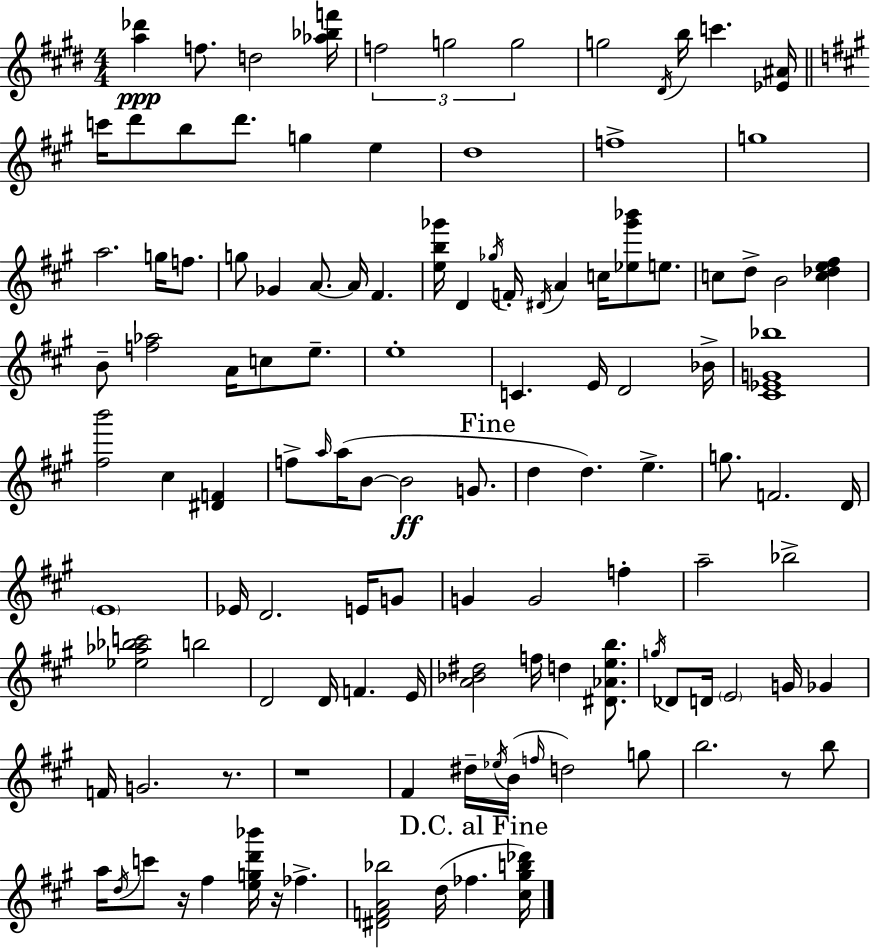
{
  \clef treble
  \numericTimeSignature
  \time 4/4
  \key e \major
  <a'' des'''>4\ppp f''8. d''2 <aes'' bes'' f'''>16 | \tuplet 3/2 { f''2 g''2 g''2 } | g''2 \acciaccatura { dis'16 } b''16 c'''4. <ees' ais'>16 | \bar "||" \break \key a \major c'''16 d'''8 b''8 d'''8. g''4 e''4 | d''1 | f''1-> | g''1 | \break a''2. g''16 f''8. | g''8 ges'4 a'8.~ a'16 fis'4. | <e'' b'' ges'''>16 d'4 \acciaccatura { ges''16 } f'16-. \acciaccatura { dis'16 } a'4 c''16 <ees'' ges''' bes'''>8 e''8. | c''8 d''8-> b'2 <c'' des'' e'' fis''>4 | \break b'8-- <f'' aes''>2 a'16 c''8 e''8.-- | e''1-. | c'4. e'16 d'2 bes'16-> | <cis' ees' g' bes''>1 | \break <fis'' b'''>2 cis''4 <dis' f'>4 | f''8-> \grace { a''16 } a''16( b'8~ b'2\ff g'8. | \once \override Score.RehearsalMark.break-visibility = #begin-of-line-invisible \once \override Score.RehearsalMark.self-alignment-X = #RIGHT \mark "Fine" d''4 d''4.) e''4.-> | g''8. f'2. d'16 | \break \parenthesize e'1 | ees'16 d'2. e'16 g'8 | g'4 g'2 f''4-. | a''2-- bes''2-> | \break <ees'' aes'' bes'' c'''>2 b''2 | d'2 d'16 f'4. e'16 | <a' bes' dis''>2 f''16 d''4 <dis' aes' e'' b''>8. | \acciaccatura { g''16 } des'8 d'16 \parenthesize e'2 g'16 ges'4 | \break f'16 g'2. r8. | r1 | fis'4 dis''16-- \acciaccatura { ees''16 }( b'16 \grace { f''16 }) d''2 g''8 | b''2. r8 b''8 | \break a''16 \acciaccatura { d''16 } c'''8 r16 fis''4 <e'' g'' d''' bes'''>16 r16 fes''4.-> | <dis' f' a' bes''>2 d''16( fes''4. <cis'' gis'' b'' des'''>16) | \once \override Score.RehearsalMark.break-visibility = #begin-of-line-invisible \once \override Score.RehearsalMark.self-alignment-X = #RIGHT \mark "D.C. al Fine" \bar "|."
}